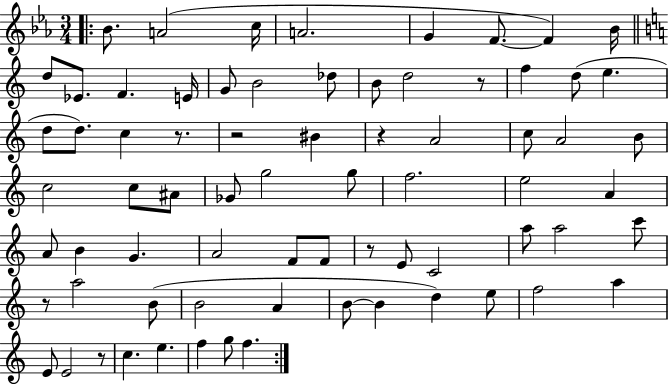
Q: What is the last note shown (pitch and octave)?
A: F5